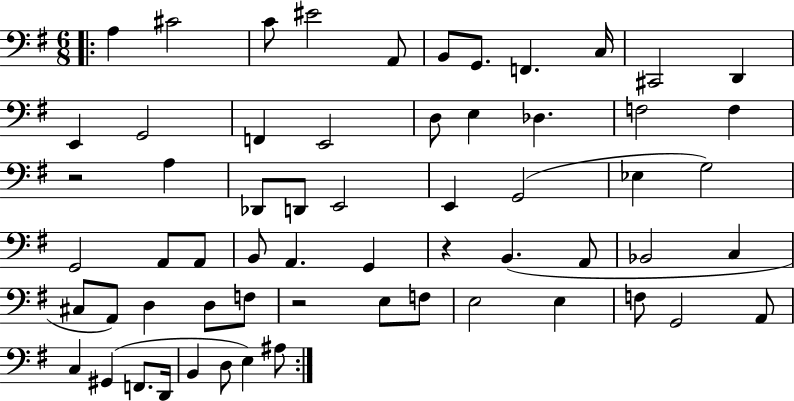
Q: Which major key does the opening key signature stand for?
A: G major